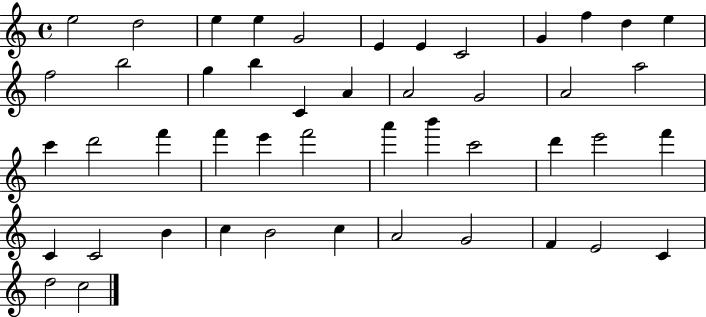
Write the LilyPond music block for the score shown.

{
  \clef treble
  \time 4/4
  \defaultTimeSignature
  \key c \major
  e''2 d''2 | e''4 e''4 g'2 | e'4 e'4 c'2 | g'4 f''4 d''4 e''4 | \break f''2 b''2 | g''4 b''4 c'4 a'4 | a'2 g'2 | a'2 a''2 | \break c'''4 d'''2 f'''4 | f'''4 e'''4 f'''2 | a'''4 b'''4 c'''2 | d'''4 e'''2 f'''4 | \break c'4 c'2 b'4 | c''4 b'2 c''4 | a'2 g'2 | f'4 e'2 c'4 | \break d''2 c''2 | \bar "|."
}